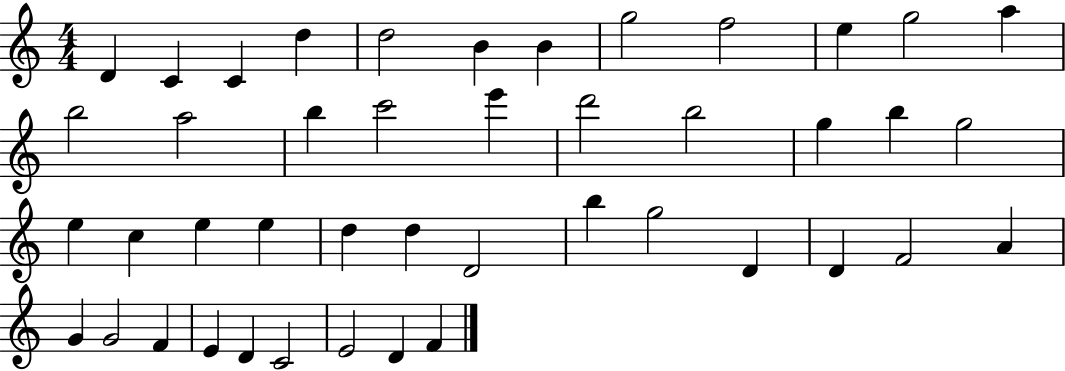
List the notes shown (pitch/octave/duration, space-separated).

D4/q C4/q C4/q D5/q D5/h B4/q B4/q G5/h F5/h E5/q G5/h A5/q B5/h A5/h B5/q C6/h E6/q D6/h B5/h G5/q B5/q G5/h E5/q C5/q E5/q E5/q D5/q D5/q D4/h B5/q G5/h D4/q D4/q F4/h A4/q G4/q G4/h F4/q E4/q D4/q C4/h E4/h D4/q F4/q